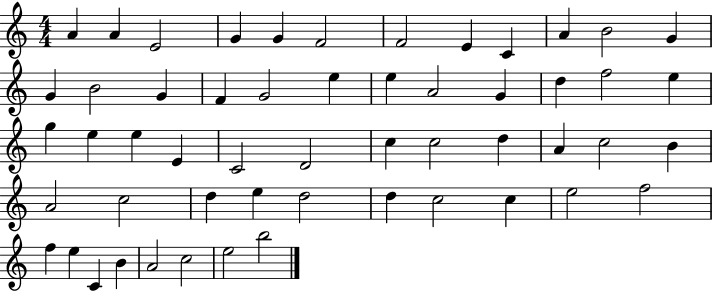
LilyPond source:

{
  \clef treble
  \numericTimeSignature
  \time 4/4
  \key c \major
  a'4 a'4 e'2 | g'4 g'4 f'2 | f'2 e'4 c'4 | a'4 b'2 g'4 | \break g'4 b'2 g'4 | f'4 g'2 e''4 | e''4 a'2 g'4 | d''4 f''2 e''4 | \break g''4 e''4 e''4 e'4 | c'2 d'2 | c''4 c''2 d''4 | a'4 c''2 b'4 | \break a'2 c''2 | d''4 e''4 d''2 | d''4 c''2 c''4 | e''2 f''2 | \break f''4 e''4 c'4 b'4 | a'2 c''2 | e''2 b''2 | \bar "|."
}